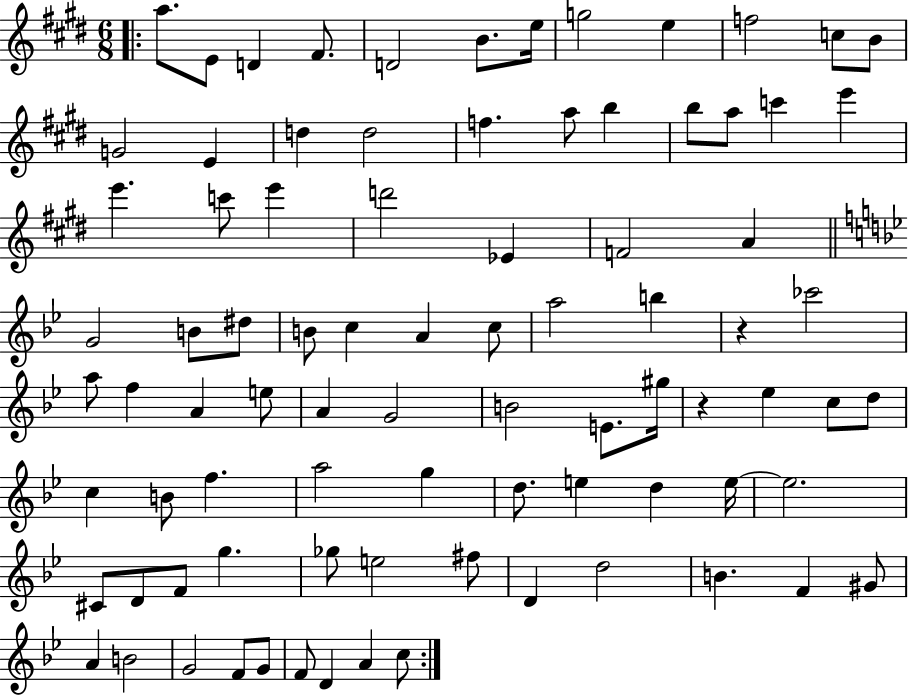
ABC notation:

X:1
T:
M:6/8
L:1/8
K:E
|: a3/2 E =D2 F3/2 | =D4 B3/2 e/2 | =g4 e2 | =f4 =c B |
=G4 E2 | =d2 =d4 | =f3 a b2 | b a =c'2 e'2 |
e'3 =c' e'2 | =d'4 _E2 | =F4 A2 ||
K:Bb
G4 =B ^d | =B c2 A2 c | a4 =b2 | z2 _c'4 |
a f2 A2 =e | A2 G4 | =B4 =E3/2 ^g/2 | z2 e2 c d |
c2 =B f3 | a4 g2 | d3/2 =e2 d2 =e/2- | =e6 |
^C D F g3 | _g =e4 ^f | D2 d4 | =B3 F2 ^G |
A2 =B4 | G4 F G | F D2 A2 c :|